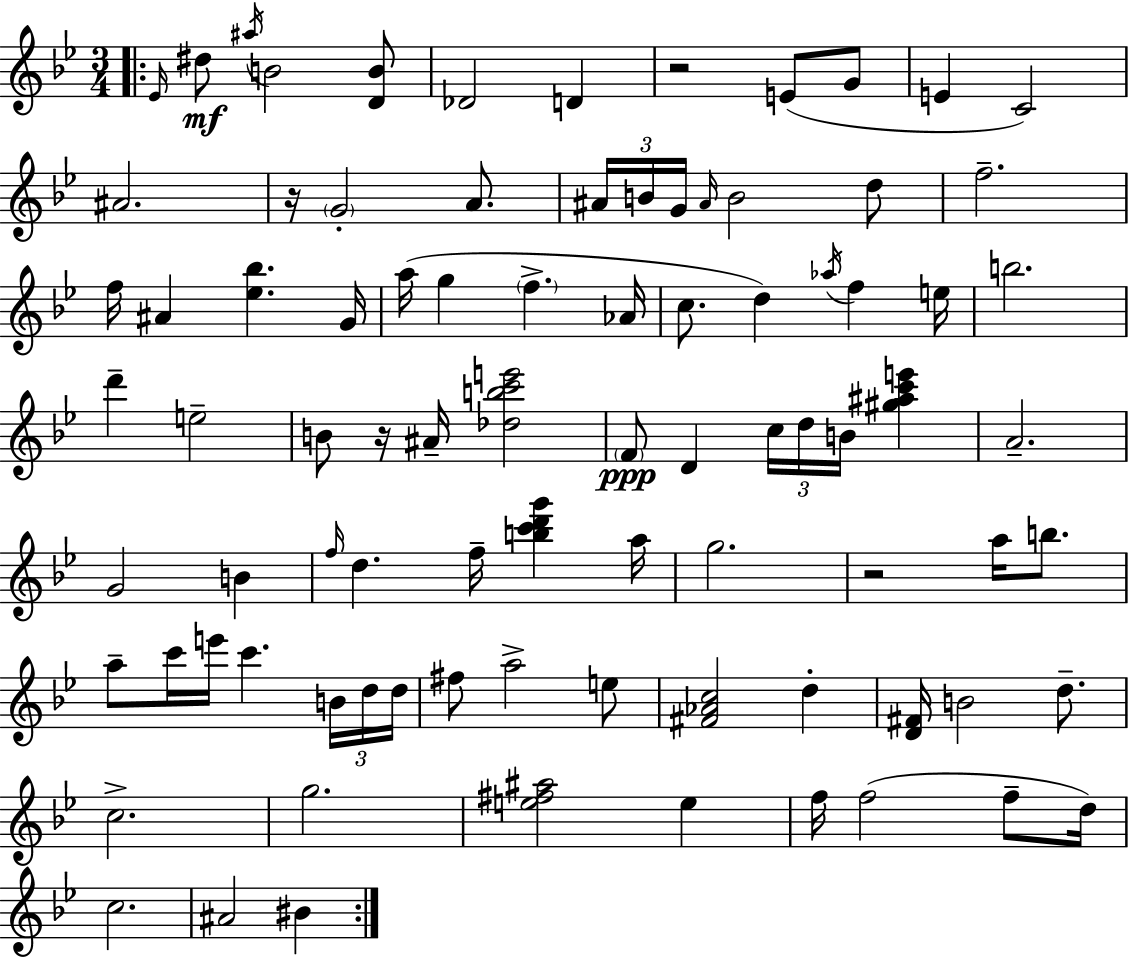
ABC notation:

X:1
T:
M:3/4
L:1/8
K:Gm
|: {E/2} !mf!^d {/^a/2} =B4 [=D=B] | _D4 =D2 | z4 (=E G | =E2 C4) |
^A6 | z/2 .G4 A3/2 | (3^A/2 =B/2 G/2 {^A/2} =B4 d | !tenuto!f6 |
f/2 ^A2 [eb]3 G/2 | (a/2 g2 !accent!f3 _A/2 | c3/2 d2) {/_a/2} f2 =e/2 | =b6 |
!tenuto!d'2 !tenuto!=e4 | =B z/2 !tenuto!^A/2 [_d=bc'=e']4 | !ppp!F D2 (3c/2 d/2 =B/2 [^g^ac'=e']2 | !tenuto!A6 |
G4 =B2 | {f/2} d3 !tenuto!f/2 [=bc'd'g']2 a/2 | g6 | z4 a/2 =b3/2 |
!tenuto!a c'/2 =e'/2 c'3 (3=B/2 d/2 d/2 | ^f !accent!a4 =e | [^F_Ac]4 .d2 | [D^F]/2 =B4 !tenuto!d3/2 |
!accent!c6 | g6 | [=e^f^a]4 =e2 | f/2 (f4 !tenuto!f d/2) |
c6 | ^A4 ^B2 :|